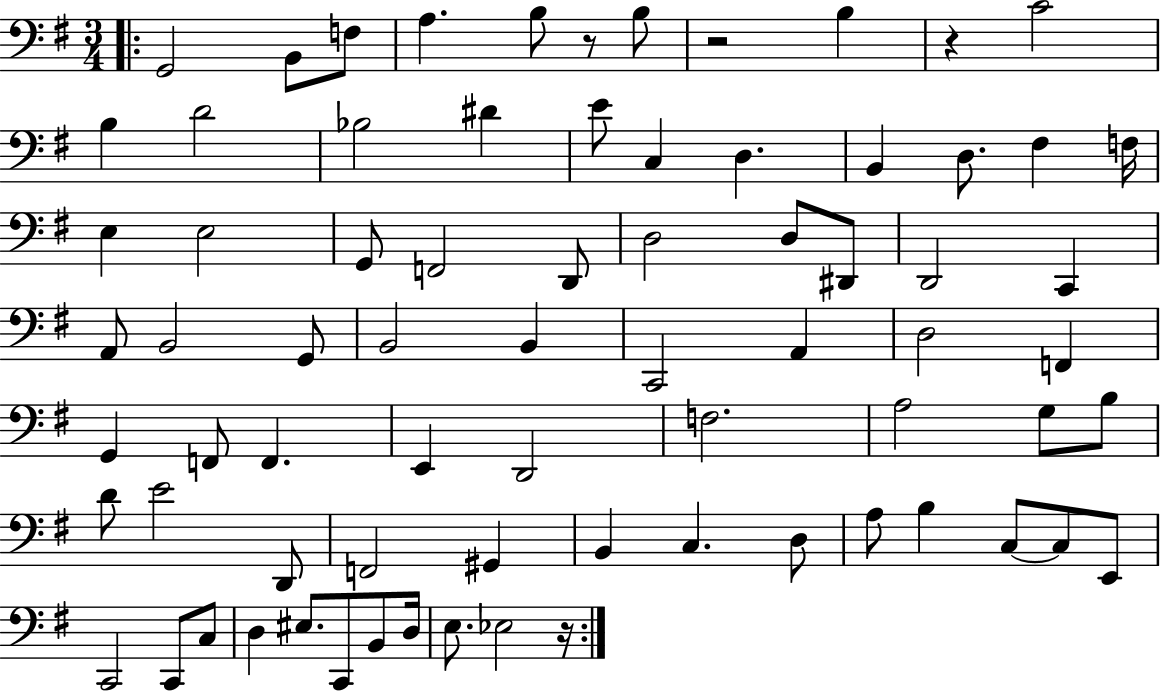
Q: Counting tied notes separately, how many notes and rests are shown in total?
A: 74